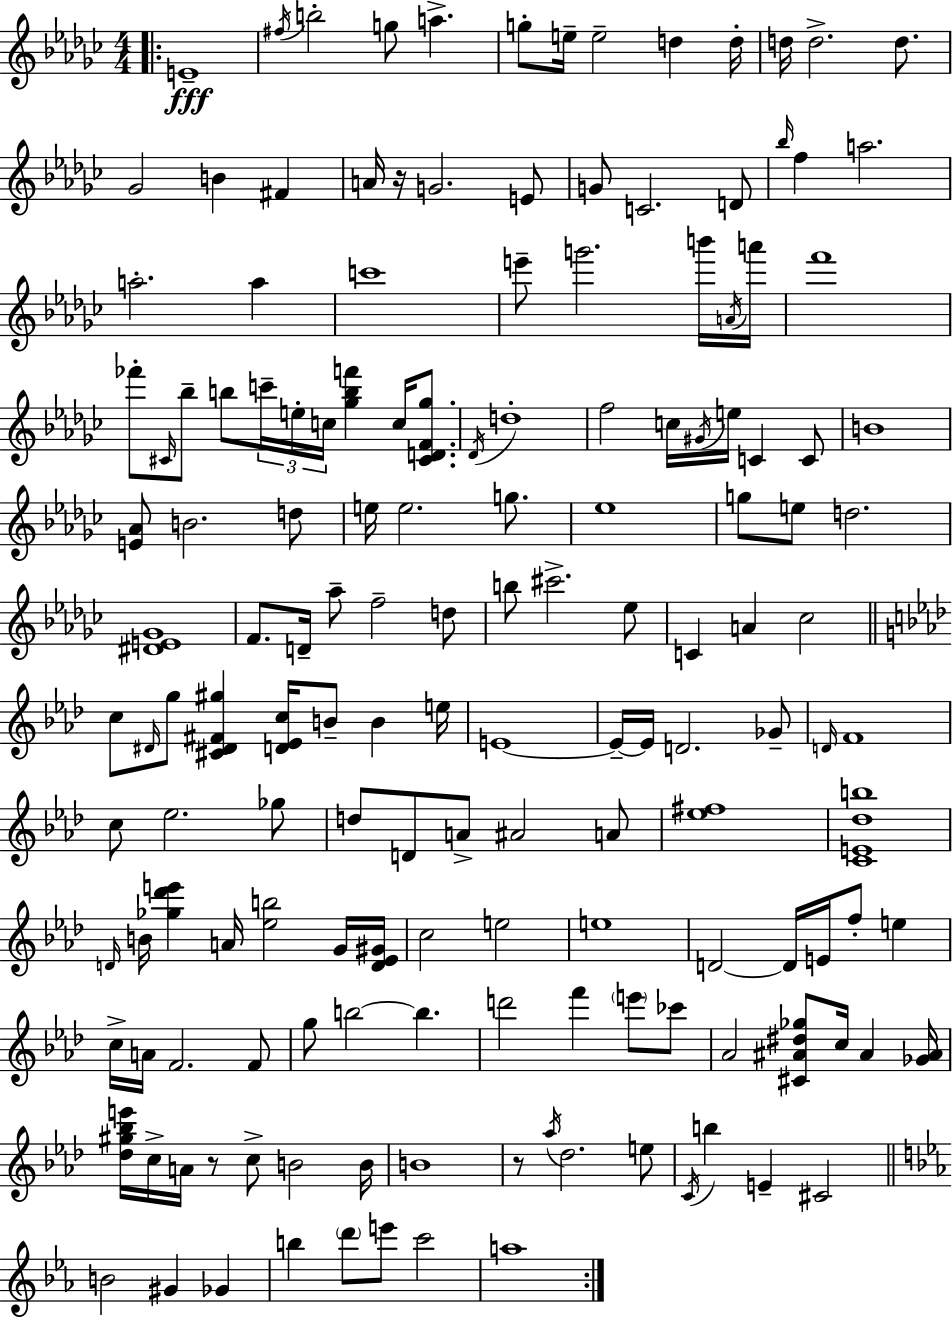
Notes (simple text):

E4/w {F#5/s} B5/h G5/e A5/q. G5/e E5/s E5/h D5/q D5/s D5/s D5/h. D5/e. Gb4/h B4/q F#4/q A4/s R/s G4/h. E4/e G4/e C4/h. D4/e {Bb5/s} F5/q A5/h. A5/h. A5/q C6/w E6/e G6/h. B6/s {A4/s} A6/s F6/w Fb6/e {C#4/s} Bb5/e B5/e 3(C6/s E5/s C5/s) [Gb5,B5,F6]/q C5/s [C#4,D4,F4,Gb5]/e. {Db4/s} D5/w F5/h C5/s {G#4/s} E5/s C4/q C4/e B4/w [E4,Ab4]/e B4/h. D5/e E5/s E5/h. G5/e. Eb5/w G5/e E5/e D5/h. [D#4,E4,Gb4]/w F4/e. D4/s Ab5/e F5/h D5/e B5/e C#6/h. Eb5/e C4/q A4/q Cb5/h C5/e {D#4/s} G5/e [C#4,D#4,F#4,G#5]/q [D4,Eb4,C5]/s B4/e B4/q E5/s E4/w E4/s E4/s D4/h. Gb4/e {D4/s} F4/w C5/e Eb5/h. Gb5/e D5/e D4/e A4/e A#4/h A4/e [Eb5,F#5]/w [C4,E4,Db5,B5]/w {D4/s} B4/s [Gb5,Db6,E6]/q A4/s [Eb5,B5]/h G4/s [D4,Eb4,G#4]/s C5/h E5/h E5/w D4/h D4/s E4/s F5/e E5/q C5/s A4/s F4/h. F4/e G5/e B5/h B5/q. D6/h F6/q E6/e Cb6/e Ab4/h [C#4,A#4,D#5,Gb5]/e C5/s A#4/q [Gb4,A#4]/s [Db5,G#5,Bb5,E6]/s C5/s A4/s R/e C5/e B4/h B4/s B4/w R/e {Ab5/s} Db5/h. E5/e {C4/s} B5/q E4/q C#4/h B4/h G#4/q Gb4/q B5/q D6/e E6/e C6/h A5/w